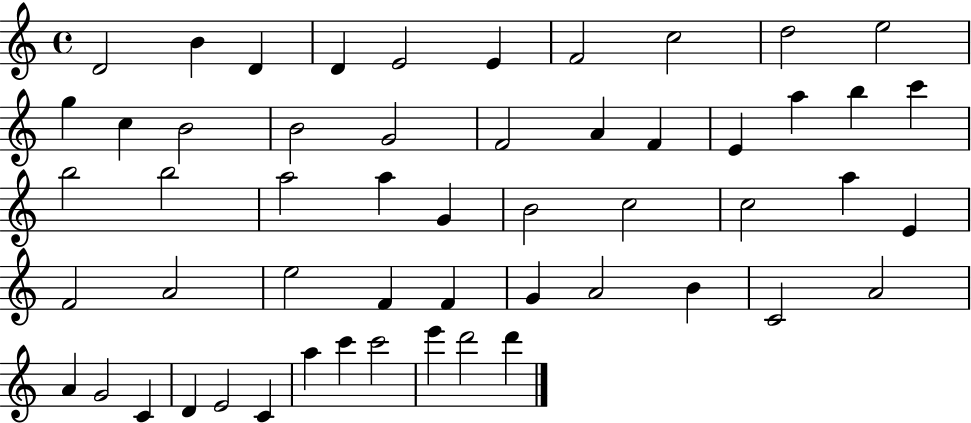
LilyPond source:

{
  \clef treble
  \time 4/4
  \defaultTimeSignature
  \key c \major
  d'2 b'4 d'4 | d'4 e'2 e'4 | f'2 c''2 | d''2 e''2 | \break g''4 c''4 b'2 | b'2 g'2 | f'2 a'4 f'4 | e'4 a''4 b''4 c'''4 | \break b''2 b''2 | a''2 a''4 g'4 | b'2 c''2 | c''2 a''4 e'4 | \break f'2 a'2 | e''2 f'4 f'4 | g'4 a'2 b'4 | c'2 a'2 | \break a'4 g'2 c'4 | d'4 e'2 c'4 | a''4 c'''4 c'''2 | e'''4 d'''2 d'''4 | \break \bar "|."
}